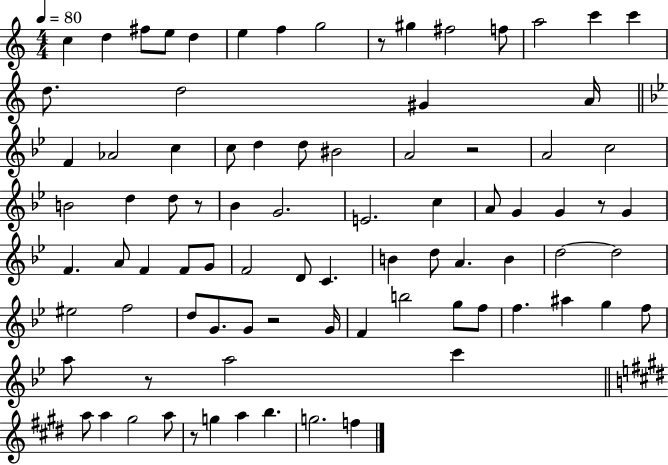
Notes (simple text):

C5/q D5/q F#5/e E5/e D5/q E5/q F5/q G5/h R/e G#5/q F#5/h F5/e A5/h C6/q C6/q D5/e. D5/h G#4/q A4/s F4/q Ab4/h C5/q C5/e D5/q D5/e B#4/h A4/h R/h A4/h C5/h B4/h D5/q D5/e R/e Bb4/q G4/h. E4/h. C5/q A4/e G4/q G4/q R/e G4/q F4/q. A4/e F4/q F4/e G4/e F4/h D4/e C4/q. B4/q D5/e A4/q. B4/q D5/h D5/h E#5/h F5/h D5/e G4/e. G4/e R/h G4/s F4/q B5/h G5/e F5/e F5/q. A#5/q G5/q F5/e A5/e R/e A5/h C6/q A5/e A5/q G#5/h A5/e R/e G5/q A5/q B5/q. G5/h. F5/q